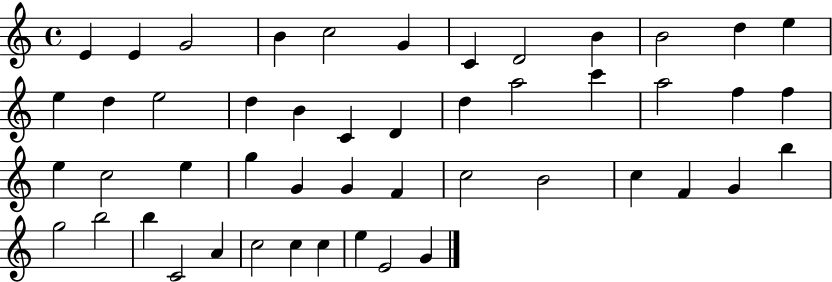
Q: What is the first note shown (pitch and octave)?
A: E4